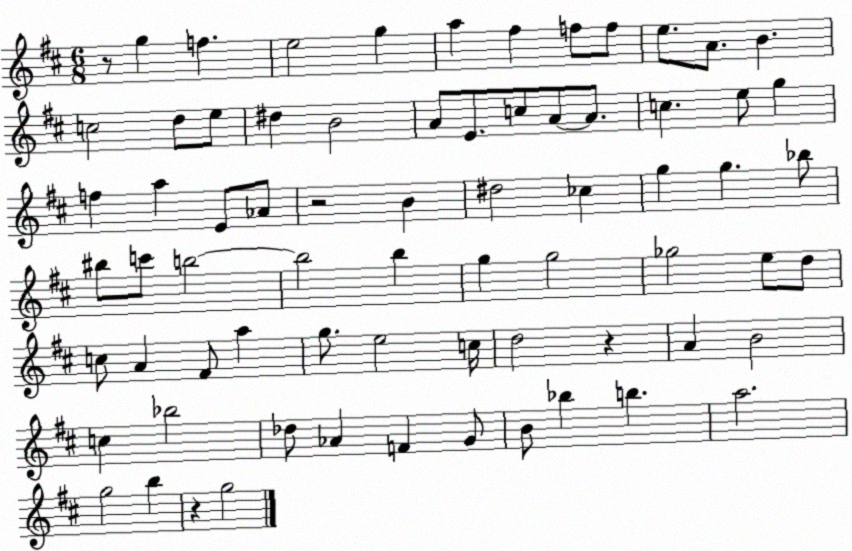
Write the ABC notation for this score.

X:1
T:
M:6/8
L:1/8
K:D
z g2 =f3 | e4 g2 | a2 f2 =f =f | e3/2 A3/2 B3 |
=c4 d e | ^d2 B4 | A E3/2 =c A- A3/2 | =c3 e g2 |
=f2 a2 E _A | z4 B2 | ^d4 _c2 | g2 g3 _b |
^b =c' =b4- | b4 b2 | g2 g4 | _g4 e d |
=c A2 F a2 | g3/2 e4 =c/2 | d4 z2 | A2 B4 |
=c2 _b4 | _d _A2 =F2 G | B _b2 =b3 | a6 |
g4 b2 | z2 g4 |]